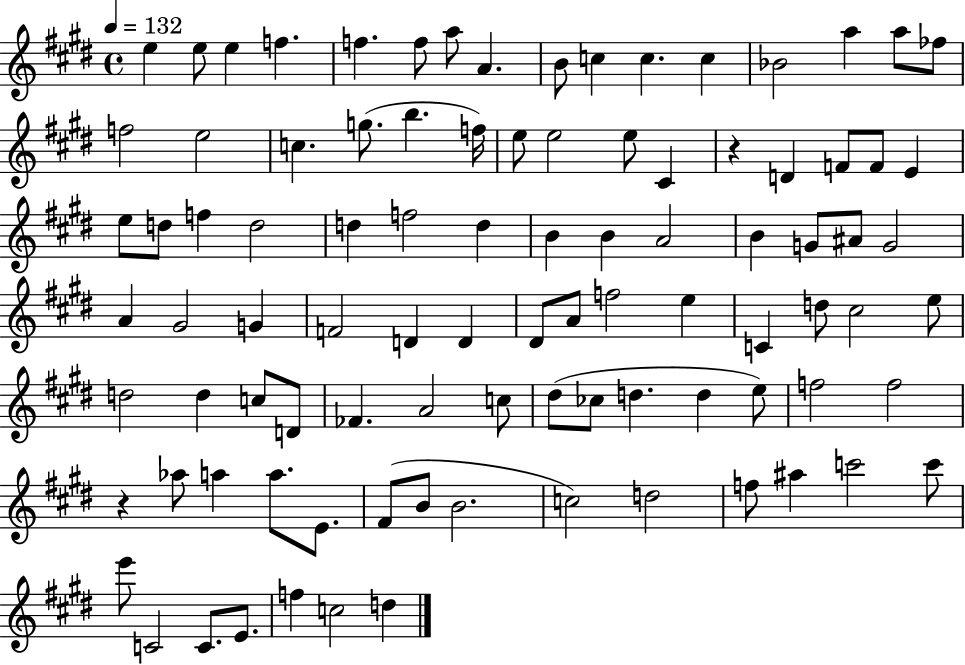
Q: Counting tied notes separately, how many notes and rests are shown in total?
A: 94